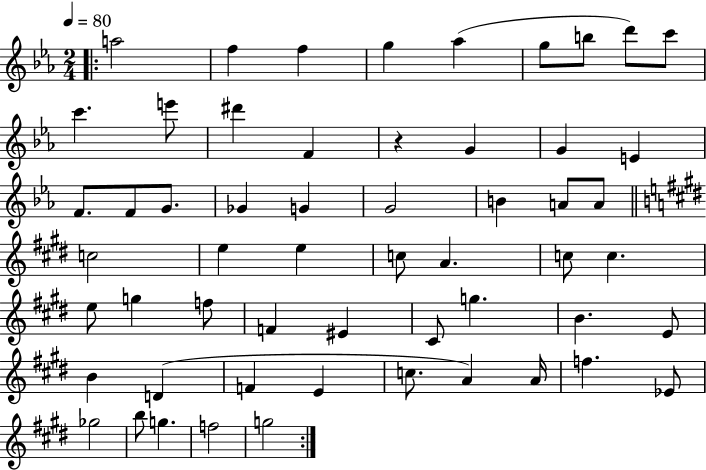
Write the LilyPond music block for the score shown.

{
  \clef treble
  \numericTimeSignature
  \time 2/4
  \key ees \major
  \tempo 4 = 80
  \repeat volta 2 { \bar ".|:" a''2 | f''4 f''4 | g''4 aes''4( | g''8 b''8 d'''8) c'''8 | \break c'''4. e'''8 | dis'''4 f'4 | r4 g'4 | g'4 e'4 | \break f'8. f'8 g'8. | ges'4 g'4 | g'2 | b'4 a'8 a'8 | \break \bar "||" \break \key e \major c''2 | e''4 e''4 | c''8 a'4. | c''8 c''4. | \break e''8 g''4 f''8 | f'4 eis'4 | cis'8 g''4. | b'4. e'8 | \break b'4 d'4( | f'4 e'4 | c''8. a'4) a'16 | f''4. ees'8 | \break ges''2 | b''8 g''4. | f''2 | g''2 | \break }
}